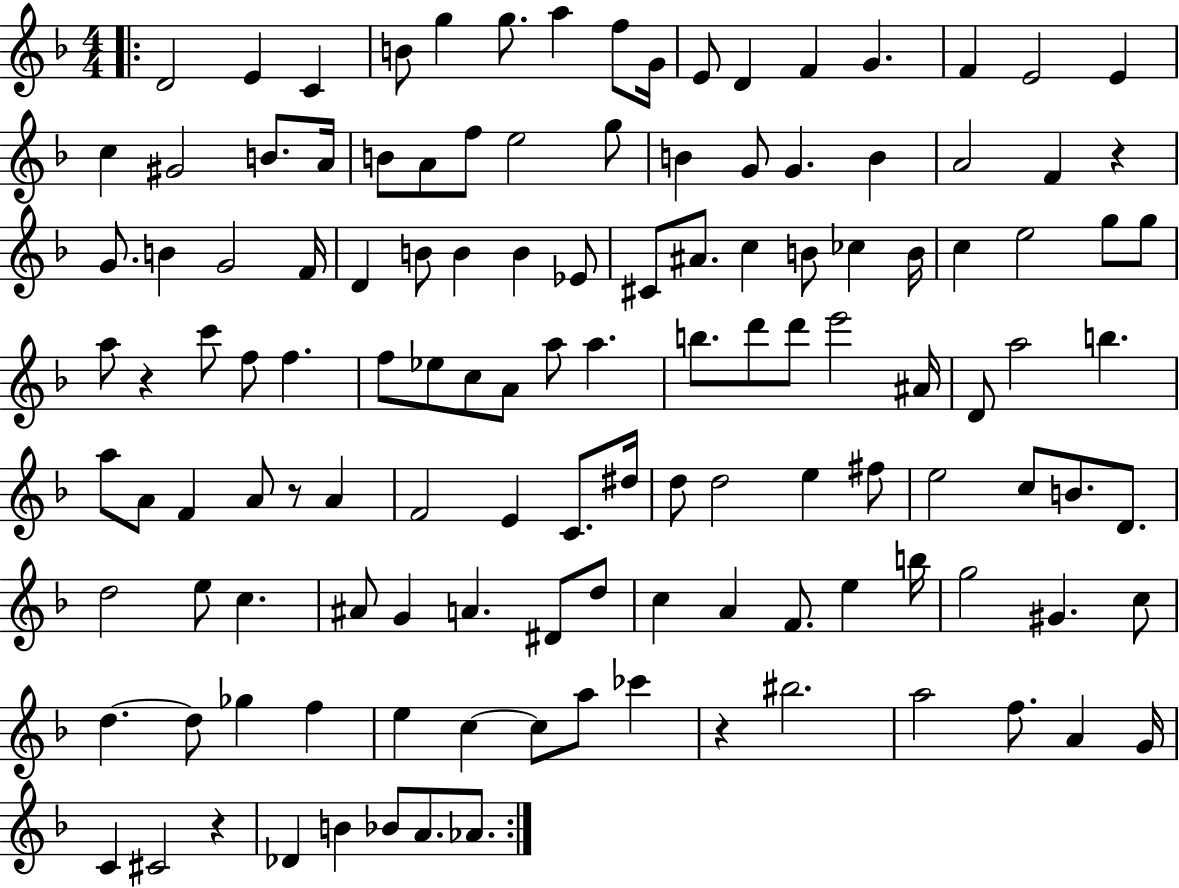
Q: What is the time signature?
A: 4/4